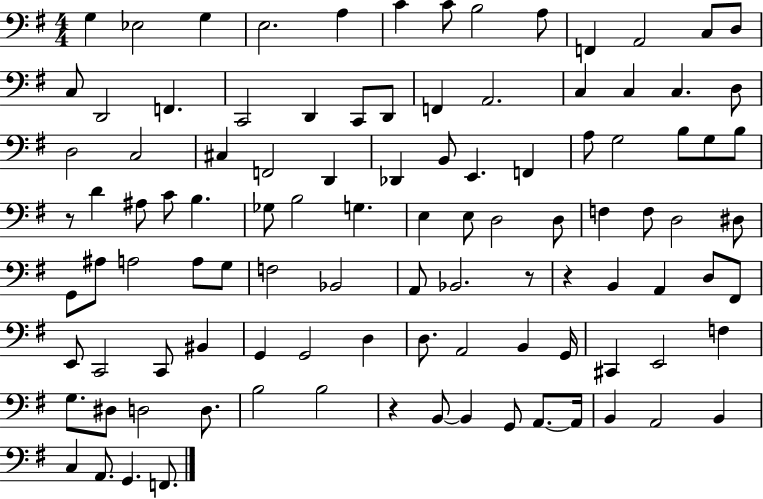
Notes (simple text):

G3/q Eb3/h G3/q E3/h. A3/q C4/q C4/e B3/h A3/e F2/q A2/h C3/e D3/e C3/e D2/h F2/q. C2/h D2/q C2/e D2/e F2/q A2/h. C3/q C3/q C3/q. D3/e D3/h C3/h C#3/q F2/h D2/q Db2/q B2/e E2/q. F2/q A3/e G3/h B3/e G3/e B3/e R/e D4/q A#3/e C4/e B3/q. Gb3/e B3/h G3/q. E3/q E3/e D3/h D3/e F3/q F3/e D3/h D#3/e G2/e A#3/e A3/h A3/e G3/e F3/h Bb2/h A2/e Bb2/h. R/e R/q B2/q A2/q D3/e F#2/e E2/e C2/h C2/e B#2/q G2/q G2/h D3/q D3/e. A2/h B2/q G2/s C#2/q E2/h F3/q G3/e. D#3/e D3/h D3/e. B3/h B3/h R/q B2/e B2/q G2/e A2/e. A2/s B2/q A2/h B2/q C3/q A2/e. G2/q. F2/e.